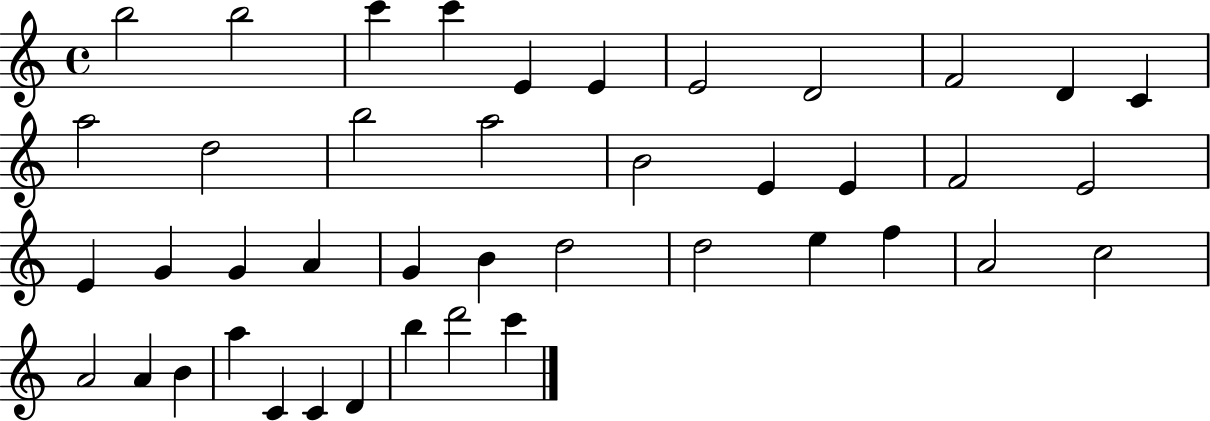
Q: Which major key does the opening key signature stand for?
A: C major